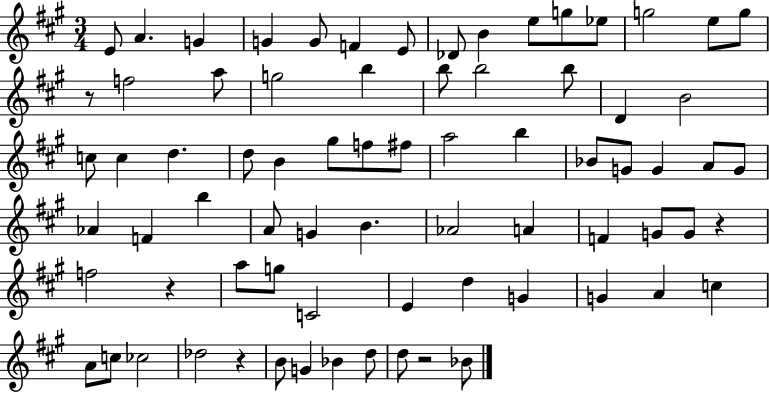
{
  \clef treble
  \numericTimeSignature
  \time 3/4
  \key a \major
  e'8 a'4. g'4 | g'4 g'8 f'4 e'8 | des'8 b'4 e''8 g''8 ees''8 | g''2 e''8 g''8 | \break r8 f''2 a''8 | g''2 b''4 | b''8 b''2 b''8 | d'4 b'2 | \break c''8 c''4 d''4. | d''8 b'4 gis''8 f''8 fis''8 | a''2 b''4 | bes'8 g'8 g'4 a'8 g'8 | \break aes'4 f'4 b''4 | a'8 g'4 b'4. | aes'2 a'4 | f'4 g'8 g'8 r4 | \break f''2 r4 | a''8 g''8 c'2 | e'4 d''4 g'4 | g'4 a'4 c''4 | \break a'8 c''8 ces''2 | des''2 r4 | b'8 g'4 bes'4 d''8 | d''8 r2 bes'8 | \break \bar "|."
}